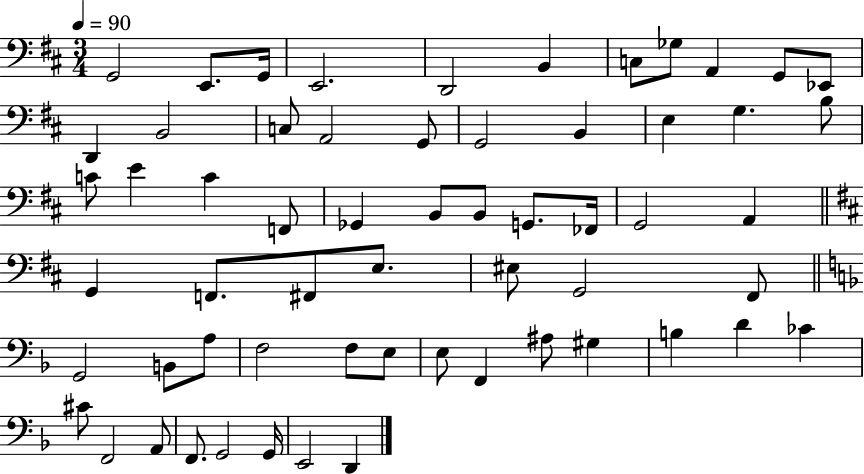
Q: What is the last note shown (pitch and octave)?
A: D2